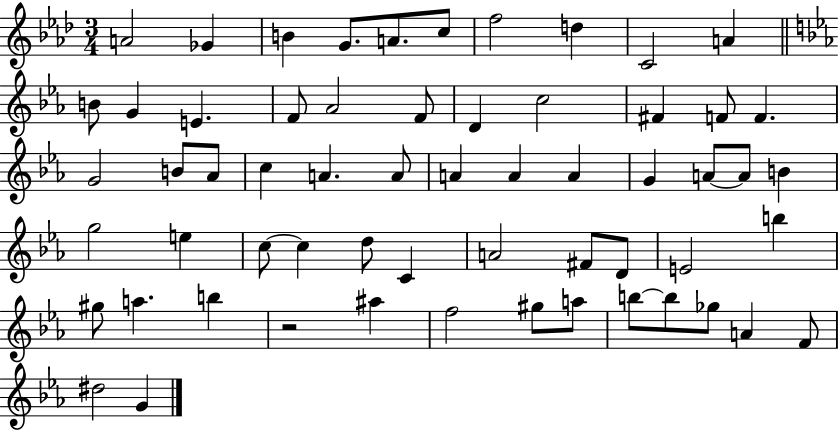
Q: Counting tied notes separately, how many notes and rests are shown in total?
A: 60